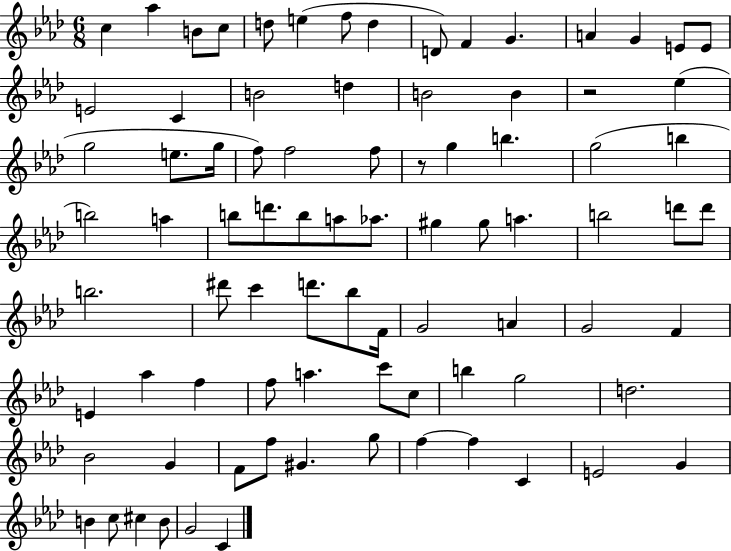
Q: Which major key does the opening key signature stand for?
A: Ab major